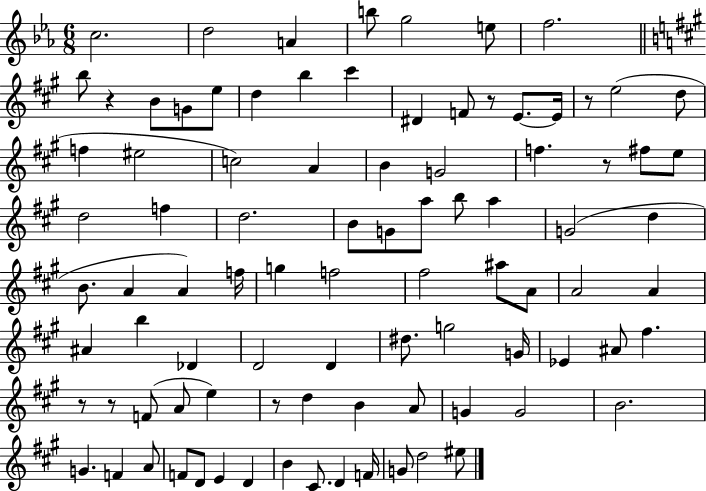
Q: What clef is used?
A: treble